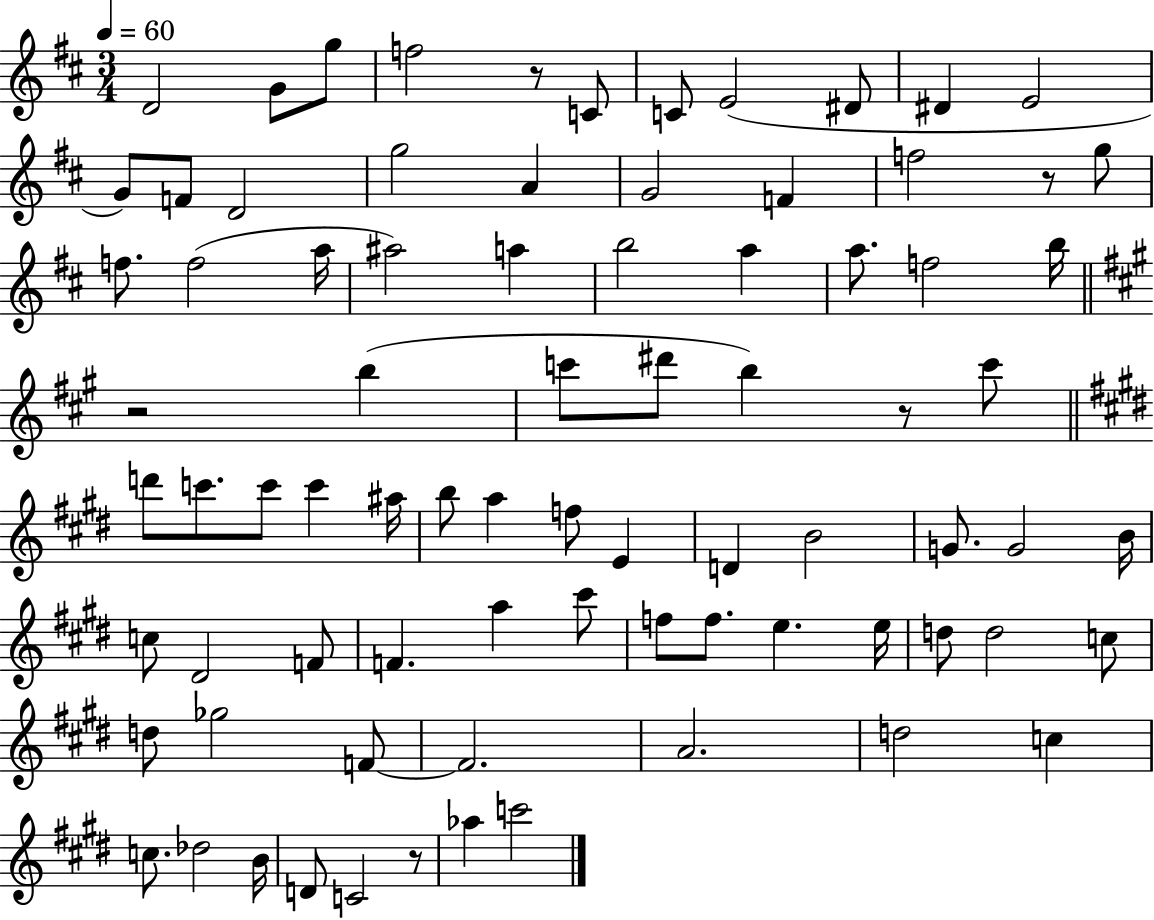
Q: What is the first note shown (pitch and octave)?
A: D4